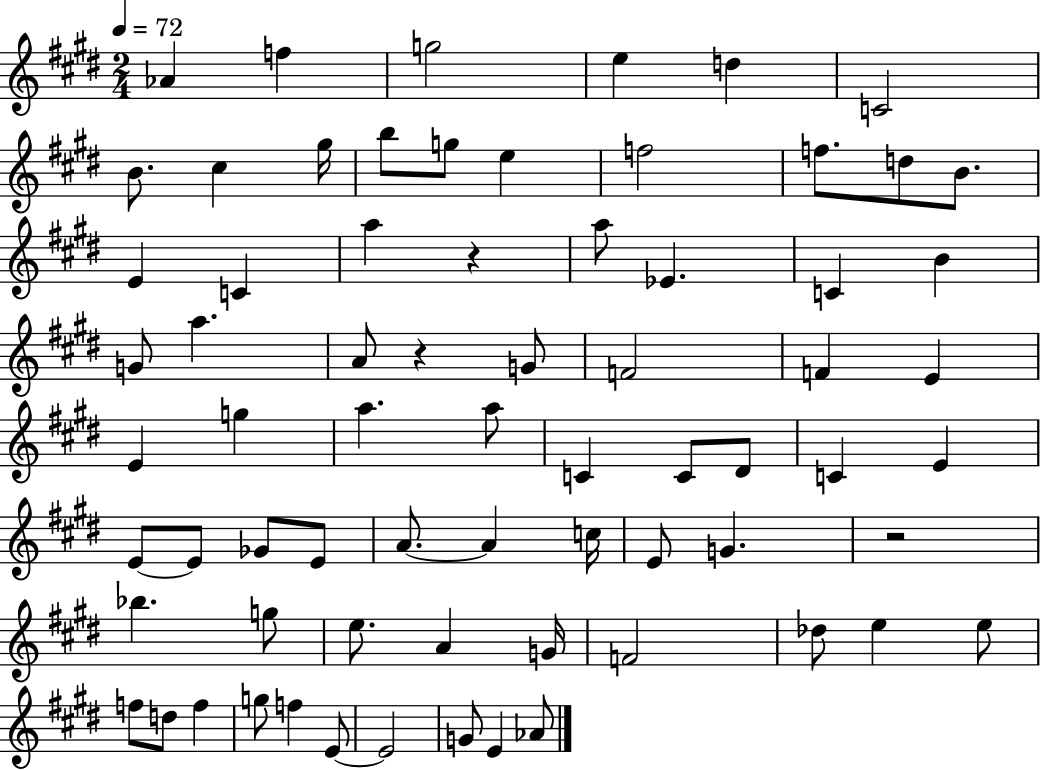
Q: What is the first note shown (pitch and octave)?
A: Ab4